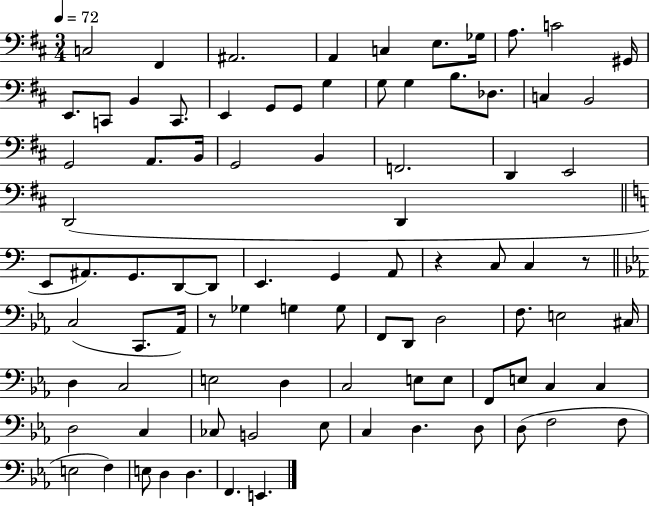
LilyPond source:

{
  \clef bass
  \numericTimeSignature
  \time 3/4
  \key d \major
  \tempo 4 = 72
  c2 fis,4 | ais,2. | a,4 c4 e8. ges16 | a8. c'2 gis,16 | \break e,8. c,8 b,4 c,8. | e,4 g,8 g,8 g4 | g8 g4 b8. des8. | c4 b,2 | \break g,2 a,8. b,16 | g,2 b,4 | f,2. | d,4 e,2 | \break d,2( d,4 | \bar "||" \break \key a \minor e,8 ais,8.) g,8. d,8~ d,8 | e,4. g,4 a,8 | r4 c8 c4 r8 | \bar "||" \break \key ees \major c2( c,8. aes,16) | r8 ges4 g4 g8 | f,8 d,8 d2 | f8. e2 cis16 | \break d4 c2 | e2 d4 | c2 e8 e8 | f,8 e8 c4 c4 | \break d2 c4 | ces8 b,2 ees8 | c4 d4. d8 | d8( f2 f8 | \break e2 f4) | e8 d4 d4. | f,4. e,4. | \bar "|."
}